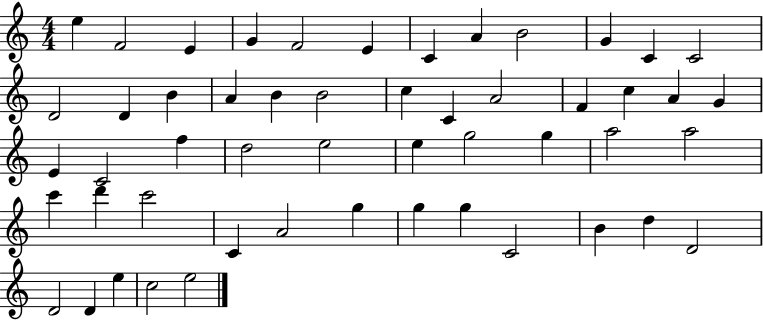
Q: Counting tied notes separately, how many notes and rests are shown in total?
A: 52